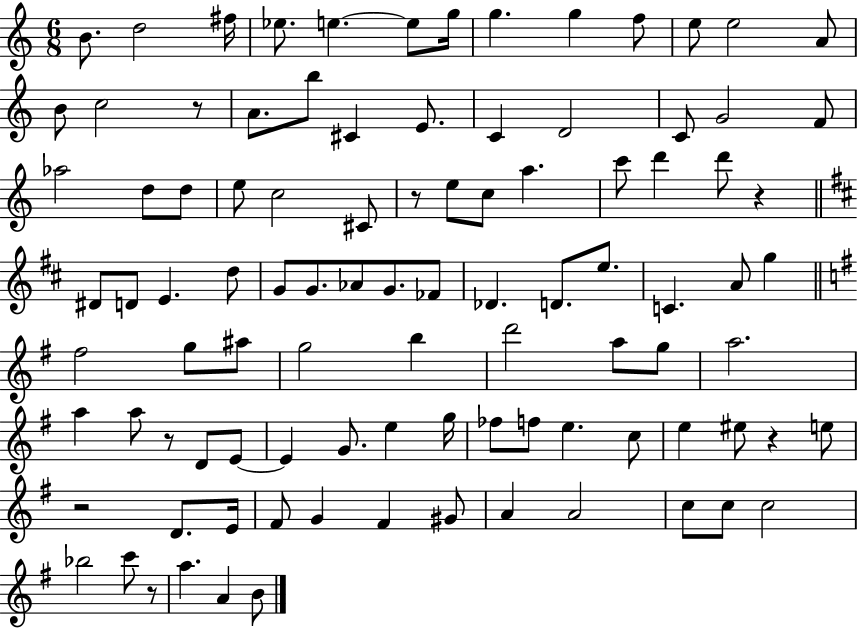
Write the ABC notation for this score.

X:1
T:
M:6/8
L:1/8
K:C
B3/2 d4 ^f/2 | _e3/2 =e3- =e g/2 | g3 g2 f | e e4 A |
B c4 z | A3/2 b ^C2 E3/2 | C2 D4 | C G4 F |
_a4 d d | e c4 ^C | z e c a3 | c' d'2 d' z2 ||
K:Bm
^D =D E3 =d | G G3/2 _A G3/2 _F | _D3 =D3/2 e3/2 | =C3 A g2 ||
K:G
f4 g ^a | g4 b2 | d'4 a g | a6 |
a2 a z D E- | E2 G3/2 e2 g/2 | _f =f e3 c | e2 ^e z2 =e |
z4 D3/2 E/2 | F G2 F2 ^G | A2 A4 | c c c4 |
_b4 c' z | a3 A2 B |]